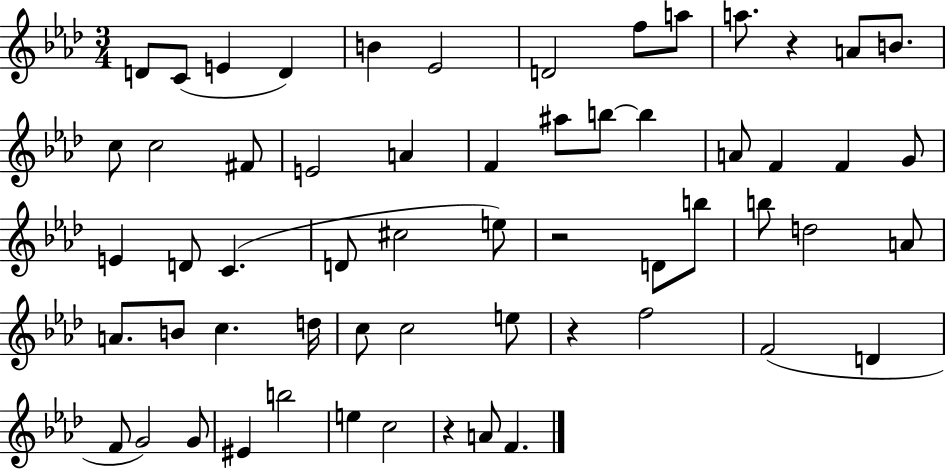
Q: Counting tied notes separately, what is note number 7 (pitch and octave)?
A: D4